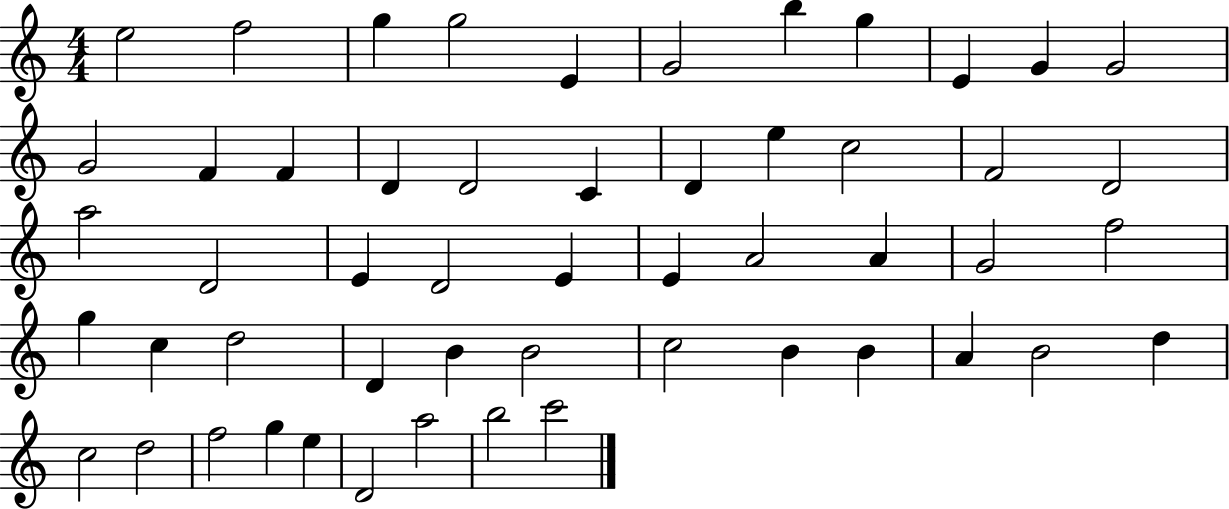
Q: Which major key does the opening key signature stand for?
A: C major